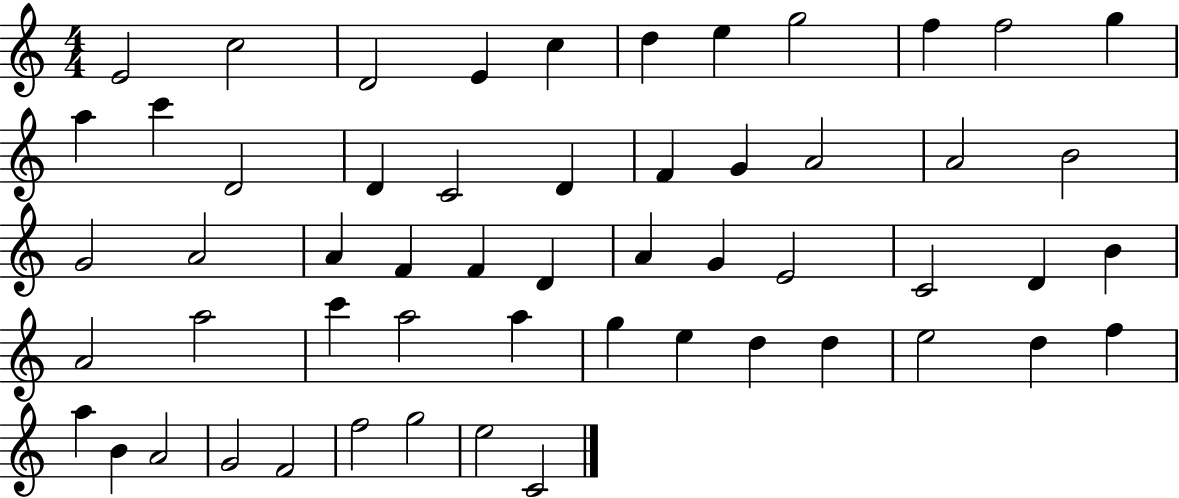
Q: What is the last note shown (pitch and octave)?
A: C4